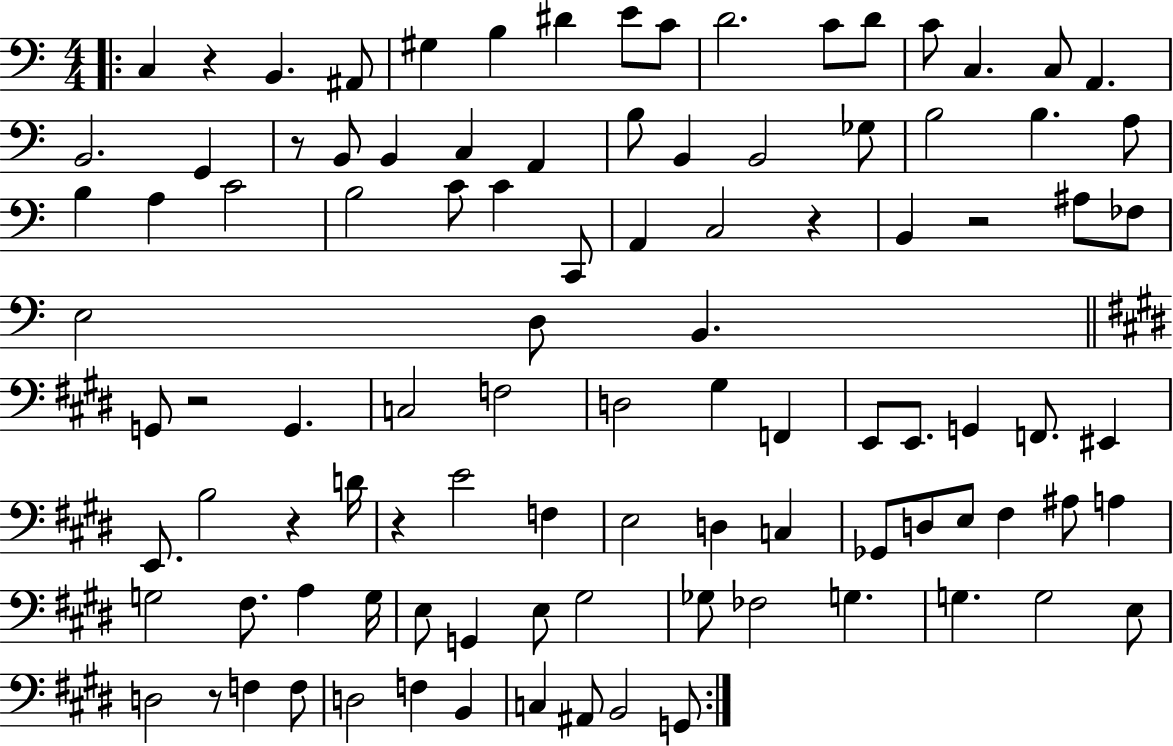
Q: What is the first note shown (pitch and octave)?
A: C3